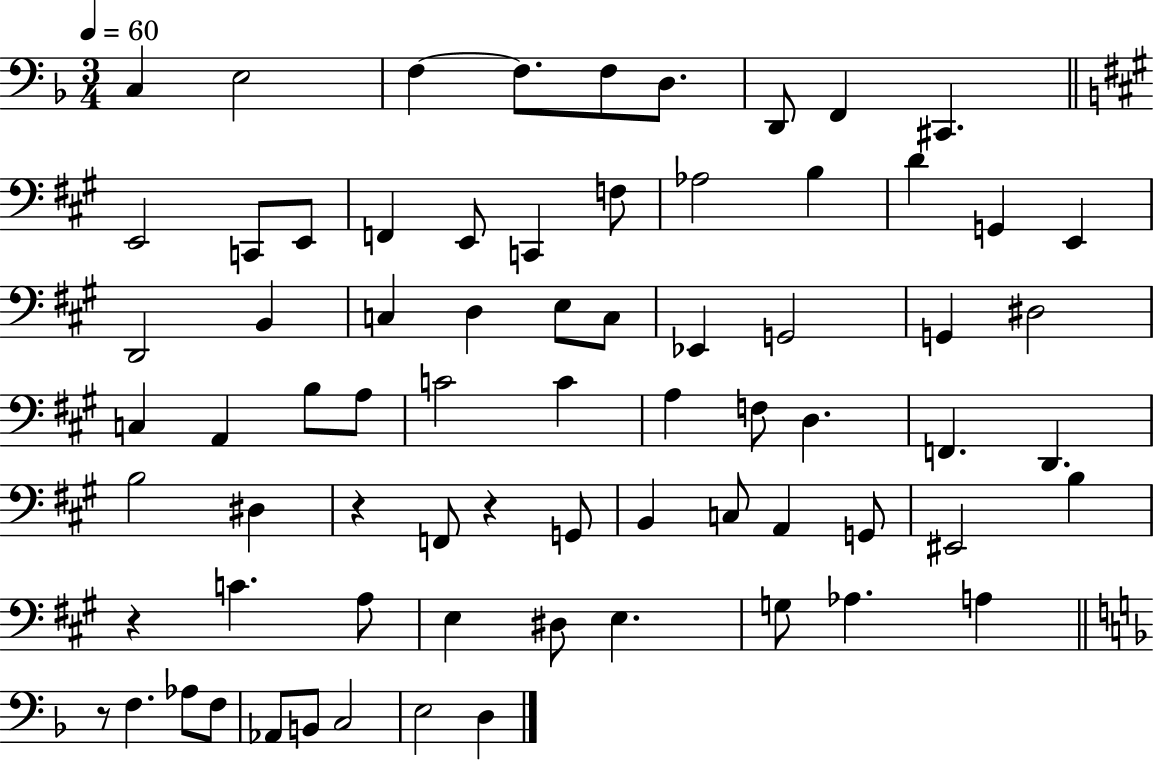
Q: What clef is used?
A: bass